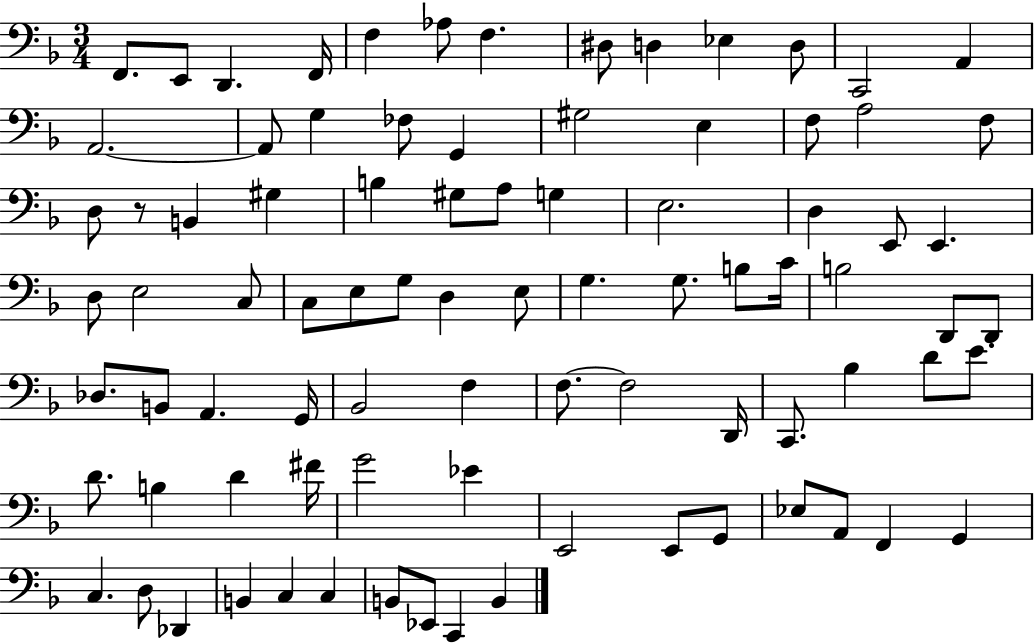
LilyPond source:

{
  \clef bass
  \numericTimeSignature
  \time 3/4
  \key f \major
  f,8. e,8 d,4. f,16 | f4 aes8 f4. | dis8 d4 ees4 d8 | c,2 a,4 | \break a,2.~ | a,8 g4 fes8 g,4 | gis2 e4 | f8 a2 f8 | \break d8 r8 b,4 gis4 | b4 gis8 a8 g4 | e2. | d4 e,8 e,4. | \break d8 e2 c8 | c8 e8 g8 d4 e8 | g4. g8. b8 c'16 | b2 d,8 d,8 | \break des8. b,8 a,4. g,16 | bes,2 f4 | f8.~ f2 d,16 | c,8. bes4 d'8 e'8. | \break d'8. b4 d'4 fis'16 | g'2 ees'4 | e,2 e,8 g,8 | ees8 a,8 f,4 g,4 | \break c4. d8 des,4 | b,4 c4 c4 | b,8 ees,8 c,4 b,4 | \bar "|."
}